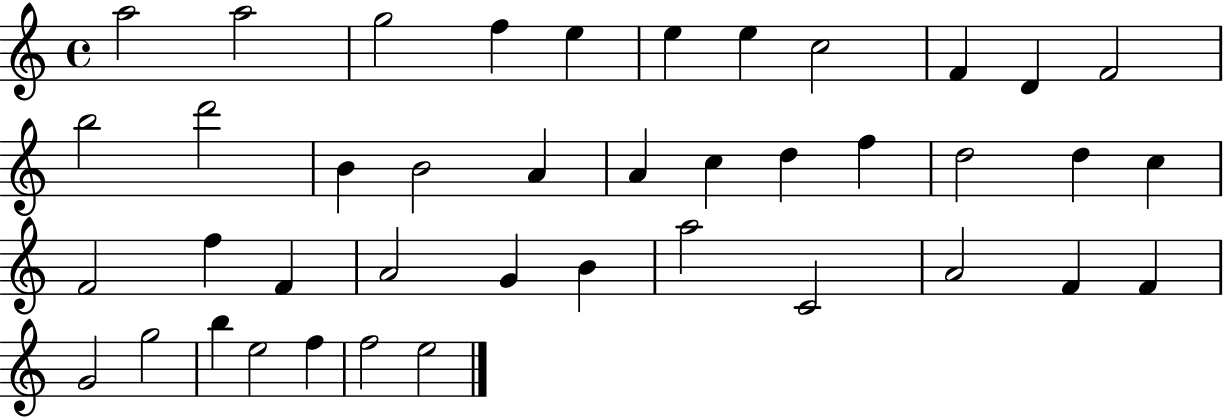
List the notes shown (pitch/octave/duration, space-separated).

A5/h A5/h G5/h F5/q E5/q E5/q E5/q C5/h F4/q D4/q F4/h B5/h D6/h B4/q B4/h A4/q A4/q C5/q D5/q F5/q D5/h D5/q C5/q F4/h F5/q F4/q A4/h G4/q B4/q A5/h C4/h A4/h F4/q F4/q G4/h G5/h B5/q E5/h F5/q F5/h E5/h